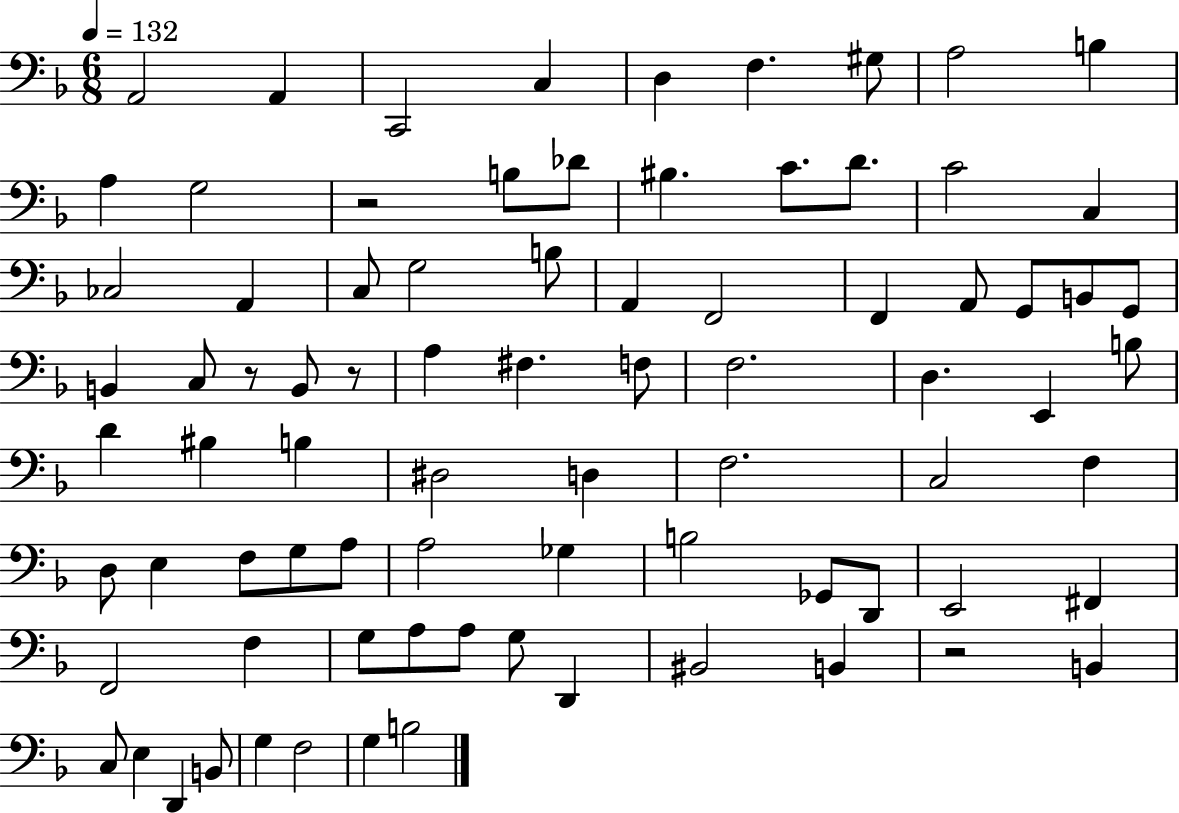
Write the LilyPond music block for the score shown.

{
  \clef bass
  \numericTimeSignature
  \time 6/8
  \key f \major
  \tempo 4 = 132
  a,2 a,4 | c,2 c4 | d4 f4. gis8 | a2 b4 | \break a4 g2 | r2 b8 des'8 | bis4. c'8. d'8. | c'2 c4 | \break ces2 a,4 | c8 g2 b8 | a,4 f,2 | f,4 a,8 g,8 b,8 g,8 | \break b,4 c8 r8 b,8 r8 | a4 fis4. f8 | f2. | d4. e,4 b8 | \break d'4 bis4 b4 | dis2 d4 | f2. | c2 f4 | \break d8 e4 f8 g8 a8 | a2 ges4 | b2 ges,8 d,8 | e,2 fis,4 | \break f,2 f4 | g8 a8 a8 g8 d,4 | bis,2 b,4 | r2 b,4 | \break c8 e4 d,4 b,8 | g4 f2 | g4 b2 | \bar "|."
}